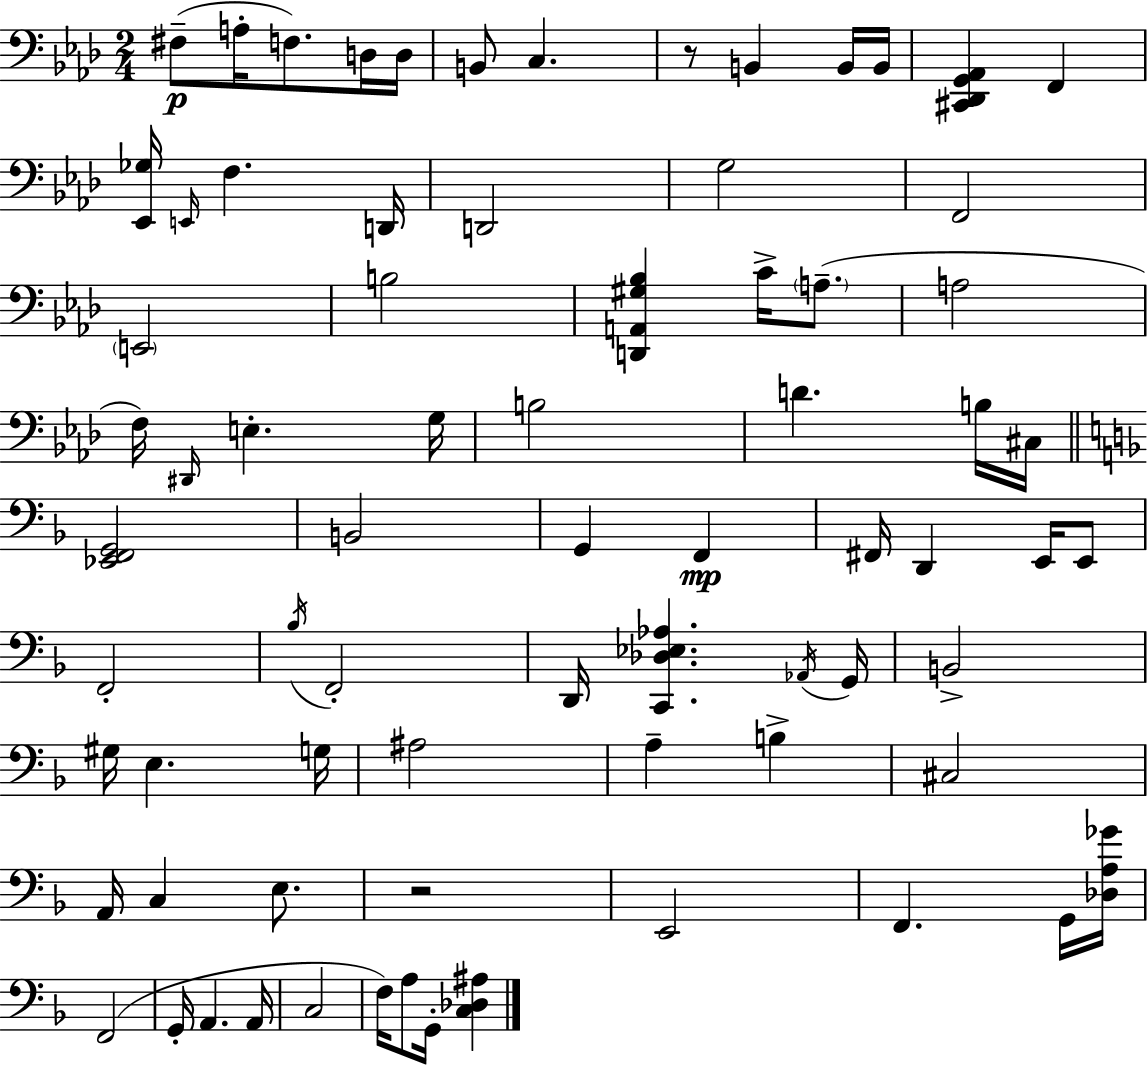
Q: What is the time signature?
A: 2/4